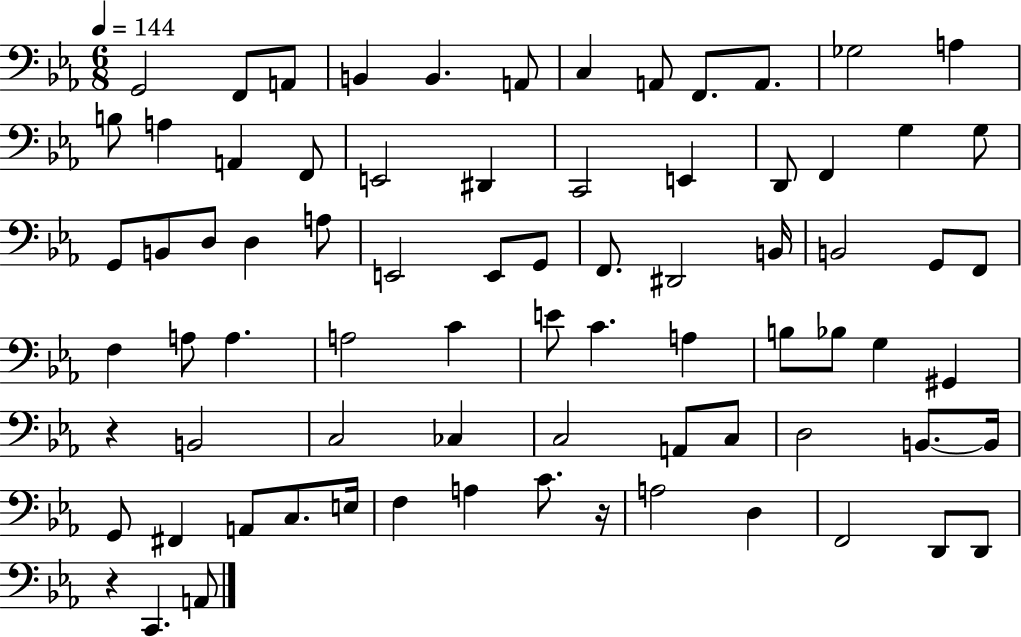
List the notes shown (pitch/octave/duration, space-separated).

G2/h F2/e A2/e B2/q B2/q. A2/e C3/q A2/e F2/e. A2/e. Gb3/h A3/q B3/e A3/q A2/q F2/e E2/h D#2/q C2/h E2/q D2/e F2/q G3/q G3/e G2/e B2/e D3/e D3/q A3/e E2/h E2/e G2/e F2/e. D#2/h B2/s B2/h G2/e F2/e F3/q A3/e A3/q. A3/h C4/q E4/e C4/q. A3/q B3/e Bb3/e G3/q G#2/q R/q B2/h C3/h Cb3/q C3/h A2/e C3/e D3/h B2/e. B2/s G2/e F#2/q A2/e C3/e. E3/s F3/q A3/q C4/e. R/s A3/h D3/q F2/h D2/e D2/e R/q C2/q. A2/e